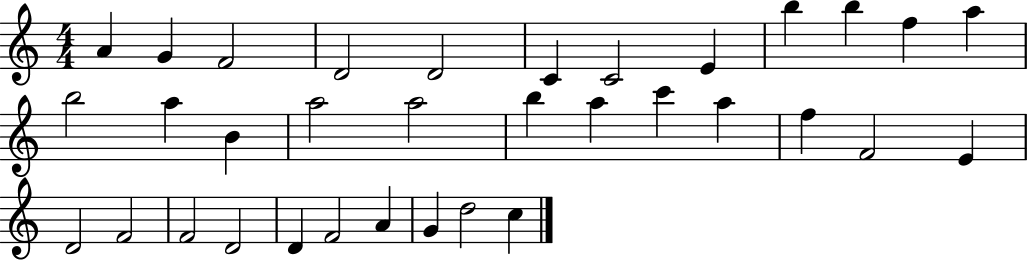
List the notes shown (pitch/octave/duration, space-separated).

A4/q G4/q F4/h D4/h D4/h C4/q C4/h E4/q B5/q B5/q F5/q A5/q B5/h A5/q B4/q A5/h A5/h B5/q A5/q C6/q A5/q F5/q F4/h E4/q D4/h F4/h F4/h D4/h D4/q F4/h A4/q G4/q D5/h C5/q